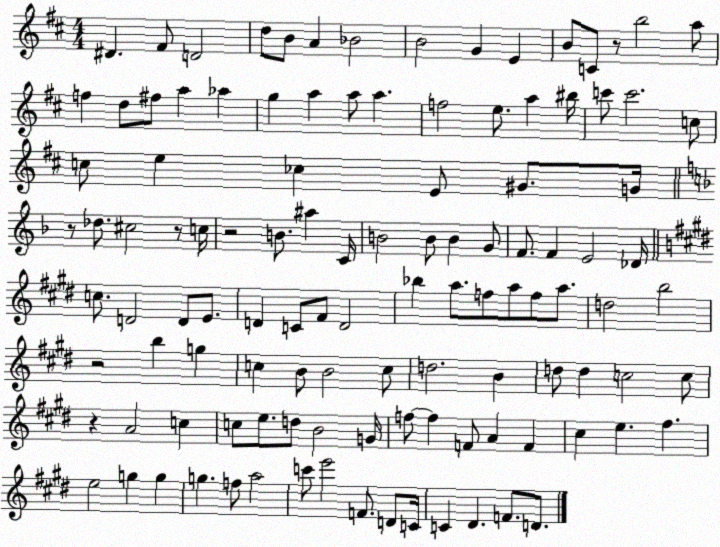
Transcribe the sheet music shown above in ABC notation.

X:1
T:
M:4/4
L:1/8
K:D
^D3 F =D4 | d B A2 _B4 | B4 G2 E2 | B =C z b4 a |
=f2 d ^f a2 _a2 | g2 a2 a a3 | =f4 e3/2 a2 ^b/2 | =c' =c'6 =c |
=c e2 _c2 E ^G3/2 =G/2 ||
K:F
z _d3/2 ^c4 z =c/2 | z4 =B3/2 ^a2 C/2 | =B4 =B =B2 G | F3/2 F2 E4 _D/2 ||
K:E
=c3/2 =D4 =D E3/2 | =D2 =C F =D4 | _b2 a3/2 =f a =f a3/2 | =d4 b4 |
z4 b2 =g2 | =c2 B B4 =c | =d6 B2 | =d =d2 =c4 =c |
z2 A4 =c2 | =c e3/2 =d B4 =G/2 | =f- =f2 =F A2 =F2 | c2 e3 f3 |
e4 =g2 =g2 | =g3 =f a4 | =c' e'4 =F3/2 =D =C/2 | =C2 D3 =F3/2 =D3/2 |]